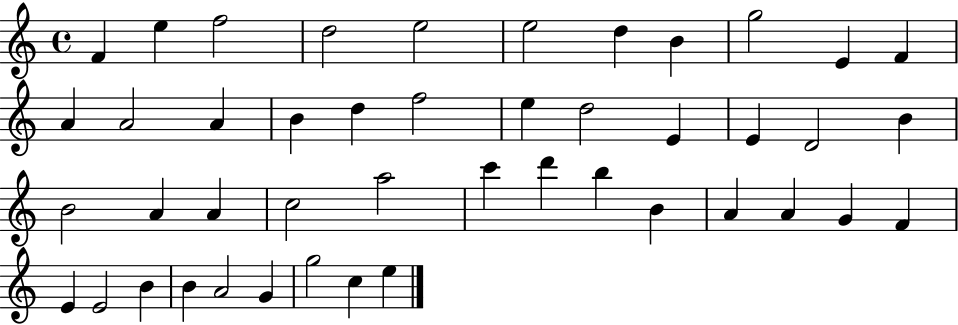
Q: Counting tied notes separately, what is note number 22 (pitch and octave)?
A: D4